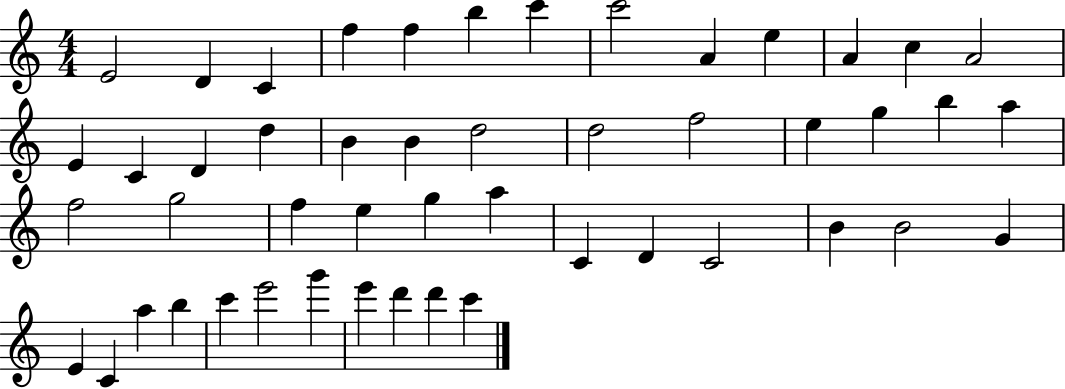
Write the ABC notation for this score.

X:1
T:
M:4/4
L:1/8
K:C
E4 D2 C2 | f2 f2 b2 c'2 | c'4 A2 e2 | A2 c2 A4 |
E2 C2 D2 d2 | B2 B2 d4 | d4 f4 | e2 g2 b2 a2 |
f4 g4 | f2 e2 g2 a2 | C2 D2 C4 | B2 B4 G2 |
E2 C2 a2 b2 | c'2 e'4 g'2 | e'2 d'2 d'2 c'2 |]